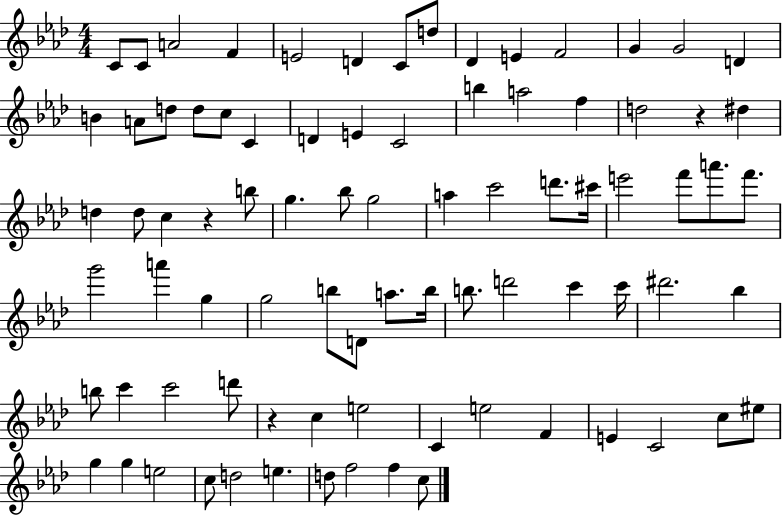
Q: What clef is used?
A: treble